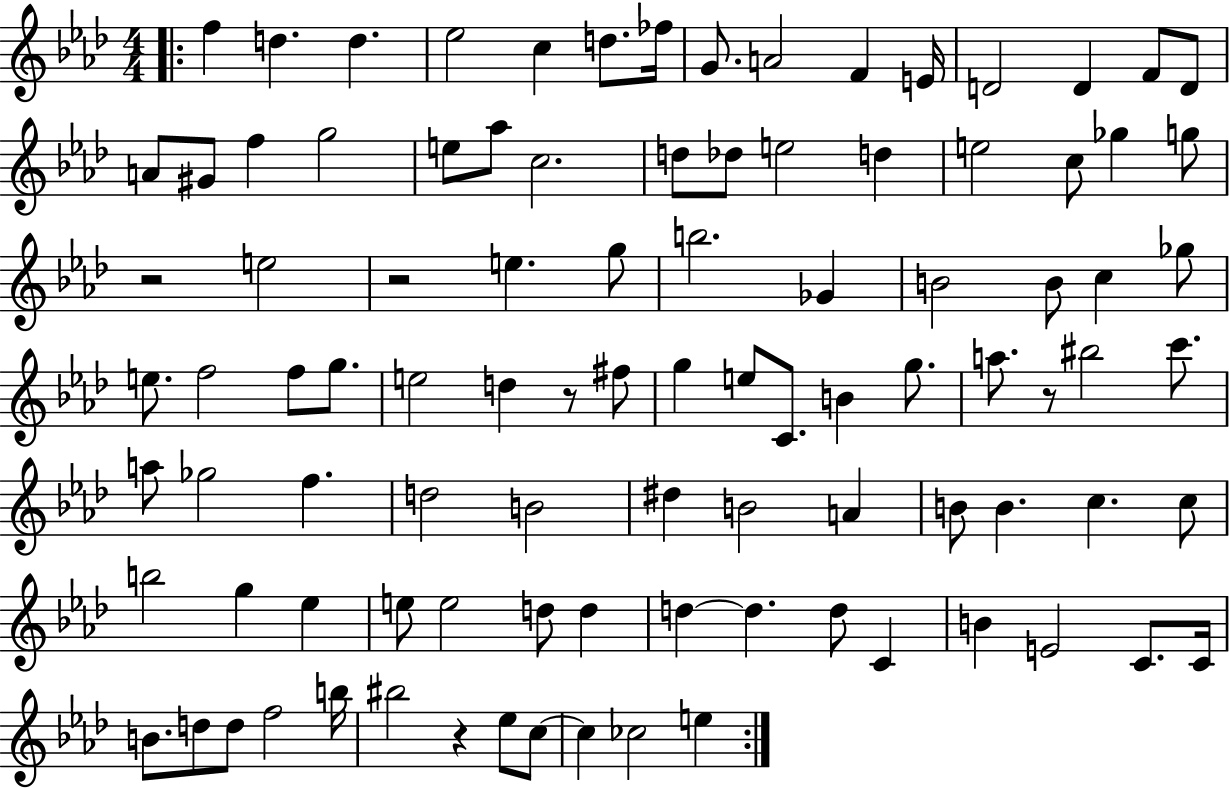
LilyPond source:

{
  \clef treble
  \numericTimeSignature
  \time 4/4
  \key aes \major
  \repeat volta 2 { \bar ".|:" f''4 d''4. d''4. | ees''2 c''4 d''8. fes''16 | g'8. a'2 f'4 e'16 | d'2 d'4 f'8 d'8 | \break a'8 gis'8 f''4 g''2 | e''8 aes''8 c''2. | d''8 des''8 e''2 d''4 | e''2 c''8 ges''4 g''8 | \break r2 e''2 | r2 e''4. g''8 | b''2. ges'4 | b'2 b'8 c''4 ges''8 | \break e''8. f''2 f''8 g''8. | e''2 d''4 r8 fis''8 | g''4 e''8 c'8. b'4 g''8. | a''8. r8 bis''2 c'''8. | \break a''8 ges''2 f''4. | d''2 b'2 | dis''4 b'2 a'4 | b'8 b'4. c''4. c''8 | \break b''2 g''4 ees''4 | e''8 e''2 d''8 d''4 | d''4~ d''4. d''8 c'4 | b'4 e'2 c'8. c'16 | \break b'8. d''8 d''8 f''2 b''16 | bis''2 r4 ees''8 c''8~ | c''4 ces''2 e''4 | }
}